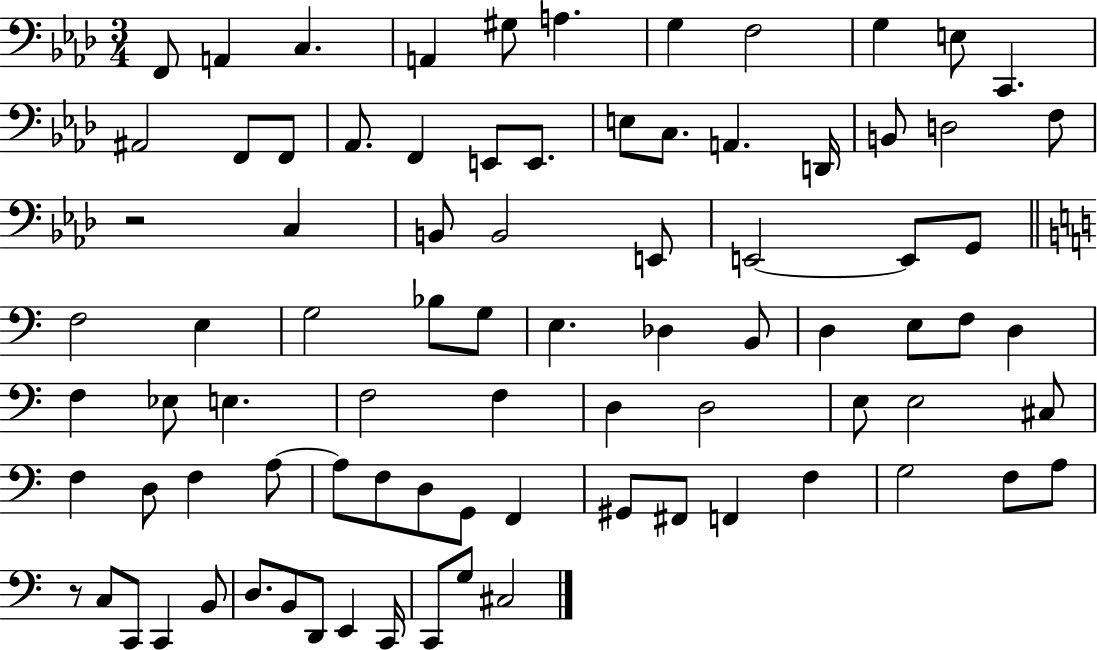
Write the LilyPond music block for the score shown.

{
  \clef bass
  \numericTimeSignature
  \time 3/4
  \key aes \major
  f,8 a,4 c4. | a,4 gis8 a4. | g4 f2 | g4 e8 c,4. | \break ais,2 f,8 f,8 | aes,8. f,4 e,8 e,8. | e8 c8. a,4. d,16 | b,8 d2 f8 | \break r2 c4 | b,8 b,2 e,8 | e,2~ e,8 g,8 | \bar "||" \break \key c \major f2 e4 | g2 bes8 g8 | e4. des4 b,8 | d4 e8 f8 d4 | \break f4 ees8 e4. | f2 f4 | d4 d2 | e8 e2 cis8 | \break f4 d8 f4 a8~ | a8 f8 d8 g,8 f,4 | gis,8 fis,8 f,4 f4 | g2 f8 a8 | \break r8 c8 c,8 c,4 b,8 | d8. b,8 d,8 e,4 c,16 | c,8 g8 cis2 | \bar "|."
}